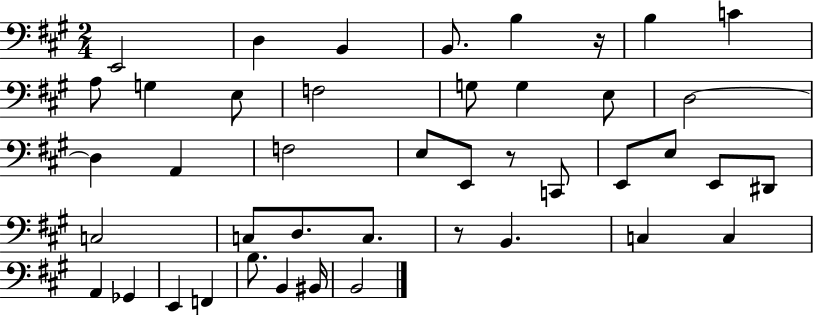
E2/h D3/q B2/q B2/e. B3/q R/s B3/q C4/q A3/e G3/q E3/e F3/h G3/e G3/q E3/e D3/h D3/q A2/q F3/h E3/e E2/e R/e C2/e E2/e E3/e E2/e D#2/e C3/h C3/e D3/e. C3/e. R/e B2/q. C3/q C3/q A2/q Gb2/q E2/q F2/q B3/e. B2/q B#2/s B2/h